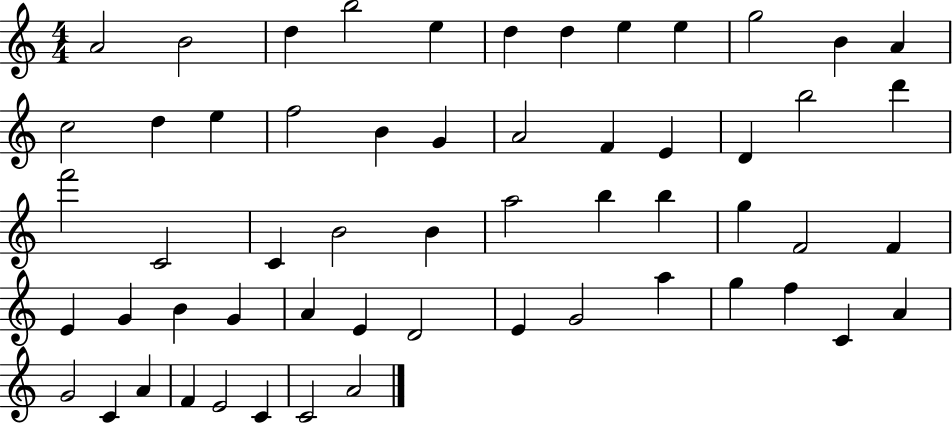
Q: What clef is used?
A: treble